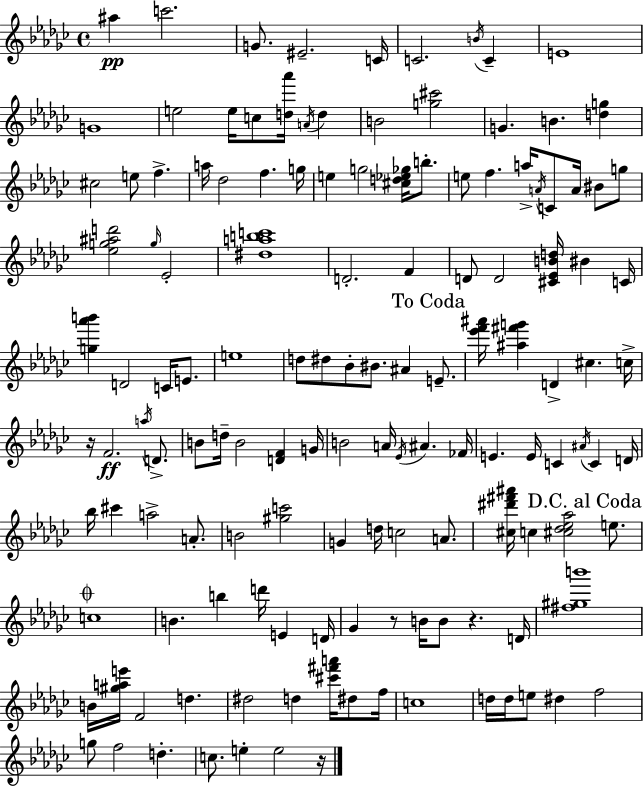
A#5/q C6/h. G4/e. E#4/h. C4/s C4/h. {B4/s} C4/q E4/w G4/w E5/h E5/s C5/e [D5,Ab6]/s {A4/s} D5/q B4/h [G5,C#6]/h G4/q. B4/q. [D5,G5]/q C#5/h E5/e F5/q. A5/s Db5/h F5/q. G5/s E5/q G5/h [C#5,D5,Eb5,Gb5]/s B5/e. E5/e F5/q. A5/s {A4/s} C4/e A4/s B#4/e G5/e [Eb5,G5,A#5,D6]/h {G5/s} Eb4/h [D#5,A5,B5,C6]/w D4/h. F4/q D4/e D4/h [C#4,Eb4,B4,D5]/s B#4/q C4/s [G5,Ab6,B6]/q D4/h C4/s E4/e. E5/w D5/e D#5/e Bb4/e B#4/e. A#4/q E4/e. [Eb6,F6,A#6]/s [A#5,F#6,G6]/q D4/q C#5/q. C5/s R/s F4/h. {A5/s} D4/e. B4/e D5/s B4/h [D4,F4]/q G4/s B4/h A4/s {Eb4/s} A#4/q. Fb4/s E4/q. E4/s C4/q {A#4/s} C4/q D4/s Bb5/s C#6/q A5/h A4/e. B4/h [G#5,C6]/h G4/q D5/s C5/h A4/e. [C#5,D#6,F#6,A#6]/s C5/q [C#5,Db5,Eb5,Ab5]/h E5/e. C5/w B4/q. B5/q D6/s E4/q D4/s Gb4/q R/e B4/s B4/e R/q. D4/s [F#5,G#5,B6]/w B4/s [G#5,A5,E6]/s F4/h D5/q. D#5/h D5/q [C#6,F#6,A6]/s D#5/e F5/s C5/w D5/s D5/s E5/e D#5/q F5/h G5/e F5/h D5/q. C5/e. E5/q E5/h R/s